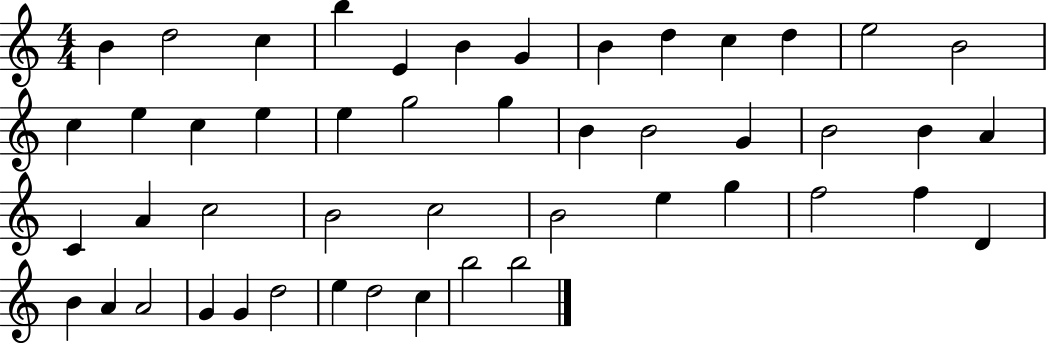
{
  \clef treble
  \numericTimeSignature
  \time 4/4
  \key c \major
  b'4 d''2 c''4 | b''4 e'4 b'4 g'4 | b'4 d''4 c''4 d''4 | e''2 b'2 | \break c''4 e''4 c''4 e''4 | e''4 g''2 g''4 | b'4 b'2 g'4 | b'2 b'4 a'4 | \break c'4 a'4 c''2 | b'2 c''2 | b'2 e''4 g''4 | f''2 f''4 d'4 | \break b'4 a'4 a'2 | g'4 g'4 d''2 | e''4 d''2 c''4 | b''2 b''2 | \break \bar "|."
}